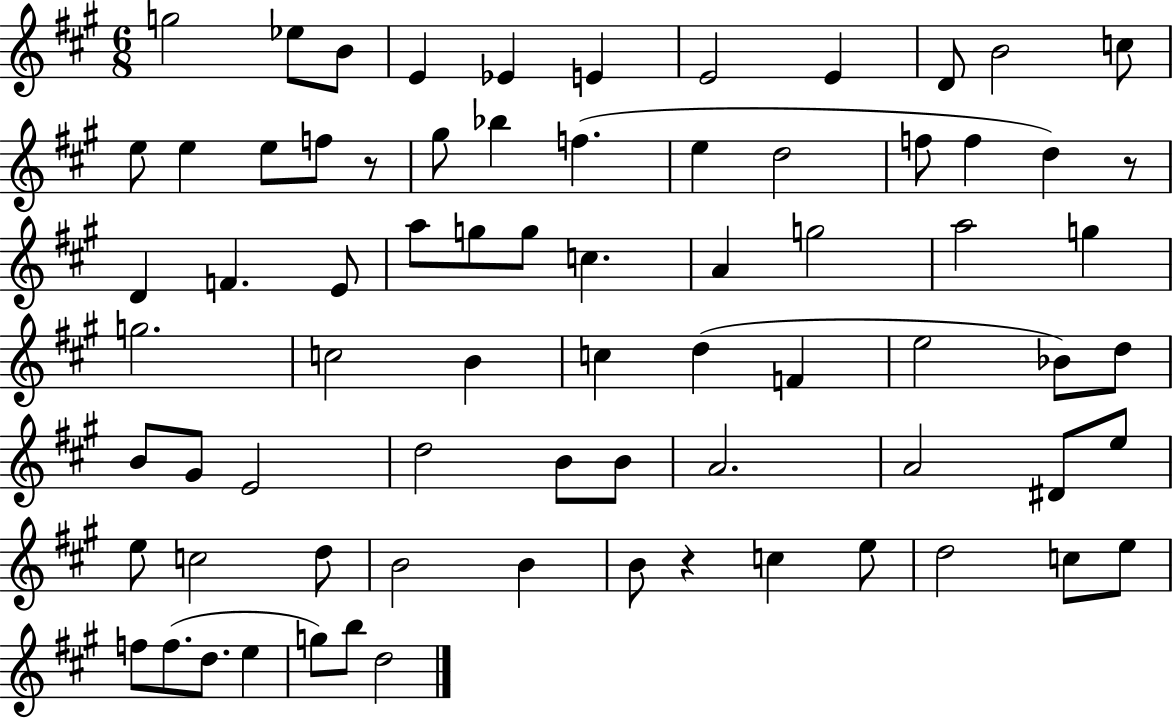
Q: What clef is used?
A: treble